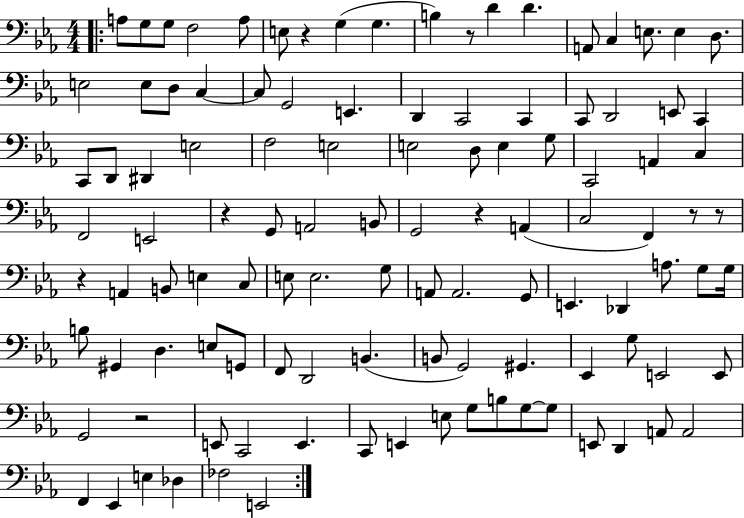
A3/e G3/e G3/e F3/h A3/e E3/e R/q G3/q G3/q. B3/q R/e D4/q D4/q. A2/e C3/q E3/e. E3/q D3/e. E3/h E3/e D3/e C3/q C3/e G2/h E2/q. D2/q C2/h C2/q C2/e D2/h E2/e C2/q C2/e D2/e D#2/q E3/h F3/h E3/h E3/h D3/e E3/q G3/e C2/h A2/q C3/q F2/h E2/h R/q G2/e A2/h B2/e G2/h R/q A2/q C3/h F2/q R/e R/e R/q A2/q B2/e E3/q C3/e E3/e E3/h. G3/e A2/e A2/h. G2/e E2/q. Db2/q A3/e. G3/e G3/s B3/e G#2/q D3/q. E3/e G2/e F2/e D2/h B2/q. B2/e G2/h G#2/q. Eb2/q G3/e E2/h E2/e G2/h R/h E2/e C2/h E2/q. C2/e E2/q E3/e G3/e B3/e G3/e G3/e E2/e D2/q A2/e A2/h F2/q Eb2/q E3/q Db3/q Fb3/h E2/h